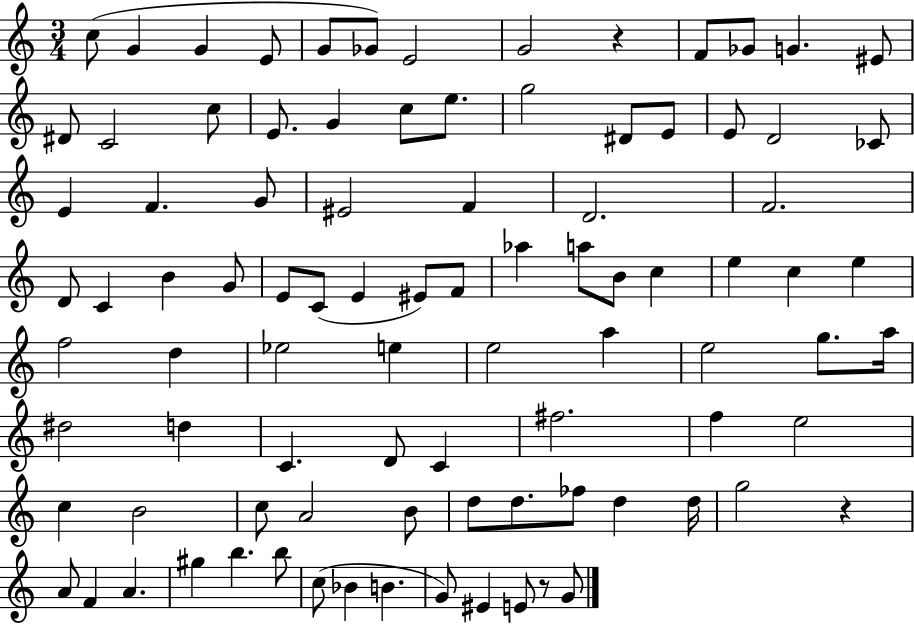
{
  \clef treble
  \numericTimeSignature
  \time 3/4
  \key c \major
  c''8( g'4 g'4 e'8 | g'8 ges'8) e'2 | g'2 r4 | f'8 ges'8 g'4. eis'8 | \break dis'8 c'2 c''8 | e'8. g'4 c''8 e''8. | g''2 dis'8 e'8 | e'8 d'2 ces'8 | \break e'4 f'4. g'8 | eis'2 f'4 | d'2. | f'2. | \break d'8 c'4 b'4 g'8 | e'8 c'8( e'4 eis'8) f'8 | aes''4 a''8 b'8 c''4 | e''4 c''4 e''4 | \break f''2 d''4 | ees''2 e''4 | e''2 a''4 | e''2 g''8. a''16 | \break dis''2 d''4 | c'4. d'8 c'4 | fis''2. | f''4 e''2 | \break c''4 b'2 | c''8 a'2 b'8 | d''8 d''8. fes''8 d''4 d''16 | g''2 r4 | \break a'8 f'4 a'4. | gis''4 b''4. b''8 | c''8( bes'4 b'4. | g'8) eis'4 e'8 r8 g'8 | \break \bar "|."
}